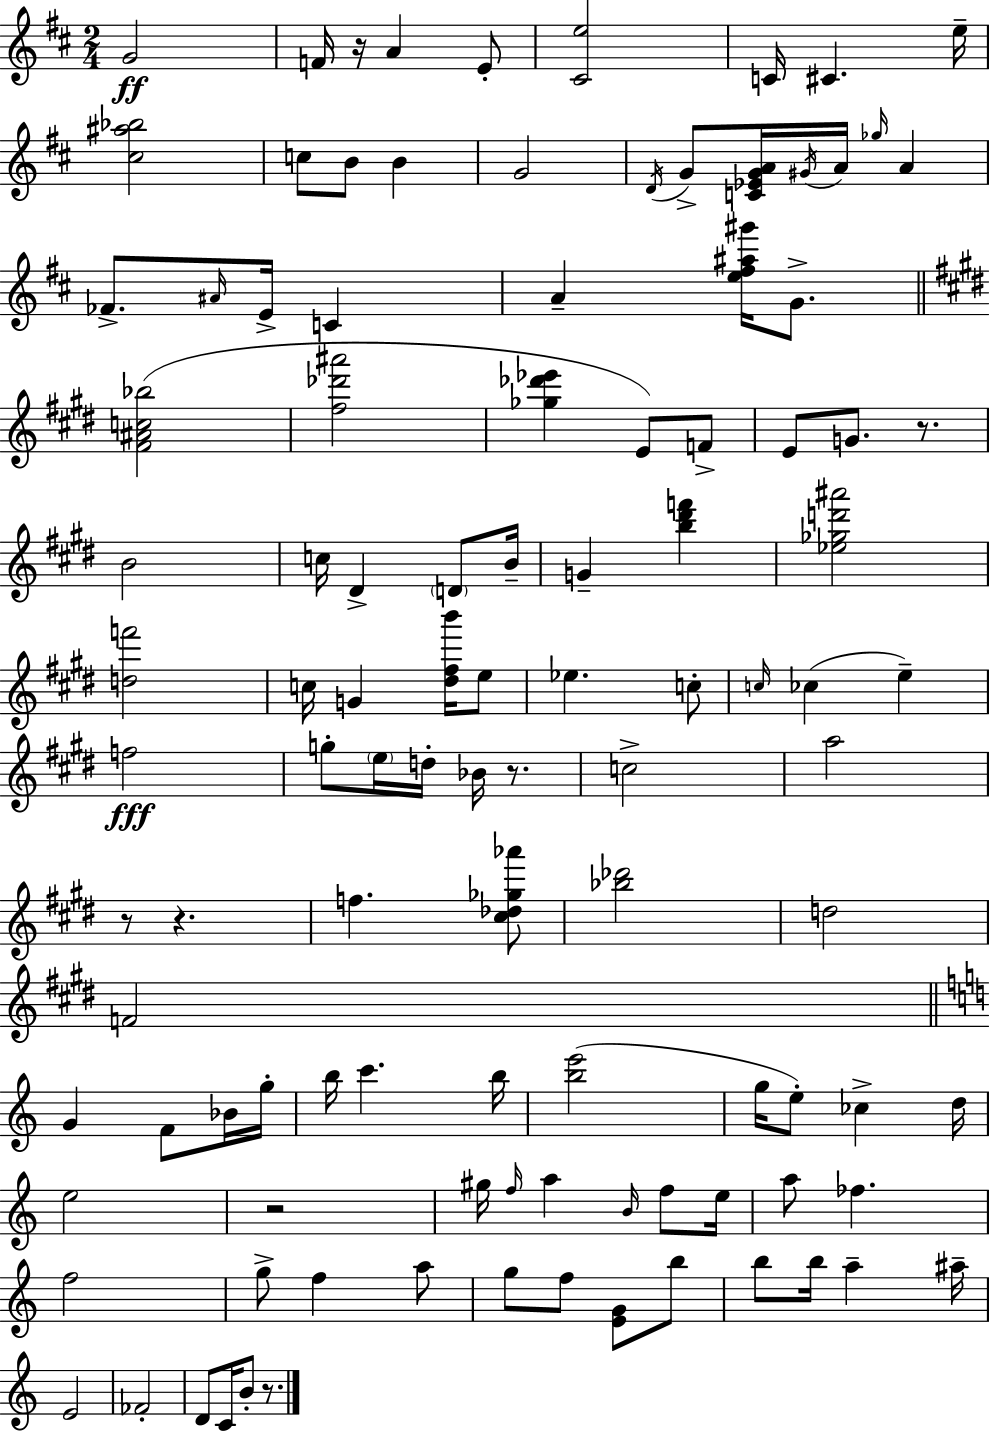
X:1
T:
M:2/4
L:1/8
K:D
!ff!G4 | =F/2 z/2 A2 .E | [Ce]4 | =C/2 ^C3 !tenuto!e/2 |
[c^a_b]4 | =c B B2 | G4 | {/D/2} !accent!G [=C_EGA]/2 {/^G/2} A/2 {_g/2} A2 |
!accent!_F3/2 {^A/2} !accent!E/2 =C2 | !tenuto!A2 [ef^a^g']/2 !accent!=G3/2 ||
K:E
([F^A=c_b]4 | [f_d'^a']4 | [_g_d'_e']2 =E) !accent!=F | E =G3/2 z3/2 |
B4 | =c/2 !accent!D2 =D !tenuto!B/2 | !tenuto!=G2 [bd'=f']2 | [_e_g=d'^a']4 |
[=d=f']4 | =c/2 =G2 [dfb']/2 e | _e3 .=c | {=c/2} (_c2 !tenuto!e2) |
!fff!=f4 | .=g e/2 .=d/2 _B/2 z3/2 | !accent!=c4 | a4 |
z z3 | =f3 [c_d_g_a'] | [_b_d']4 | =d4 |
=F4 ||
K:C
G2 F _B/2 .g/2 | b/2 c'3 b/2 | ([be']4 | g/2 .e) !accent!_c2 d/2 |
e4 | z4 | ^g/2 {f/2} a2 {B/2} f e/2 | a _f3 |
f4 | !accent!g f2 a | g f [EG] b | b b/2 !tenuto!a2 !tenuto!^a/2 |
E4 | ._F4 | D C/2 .B z3/2 |]